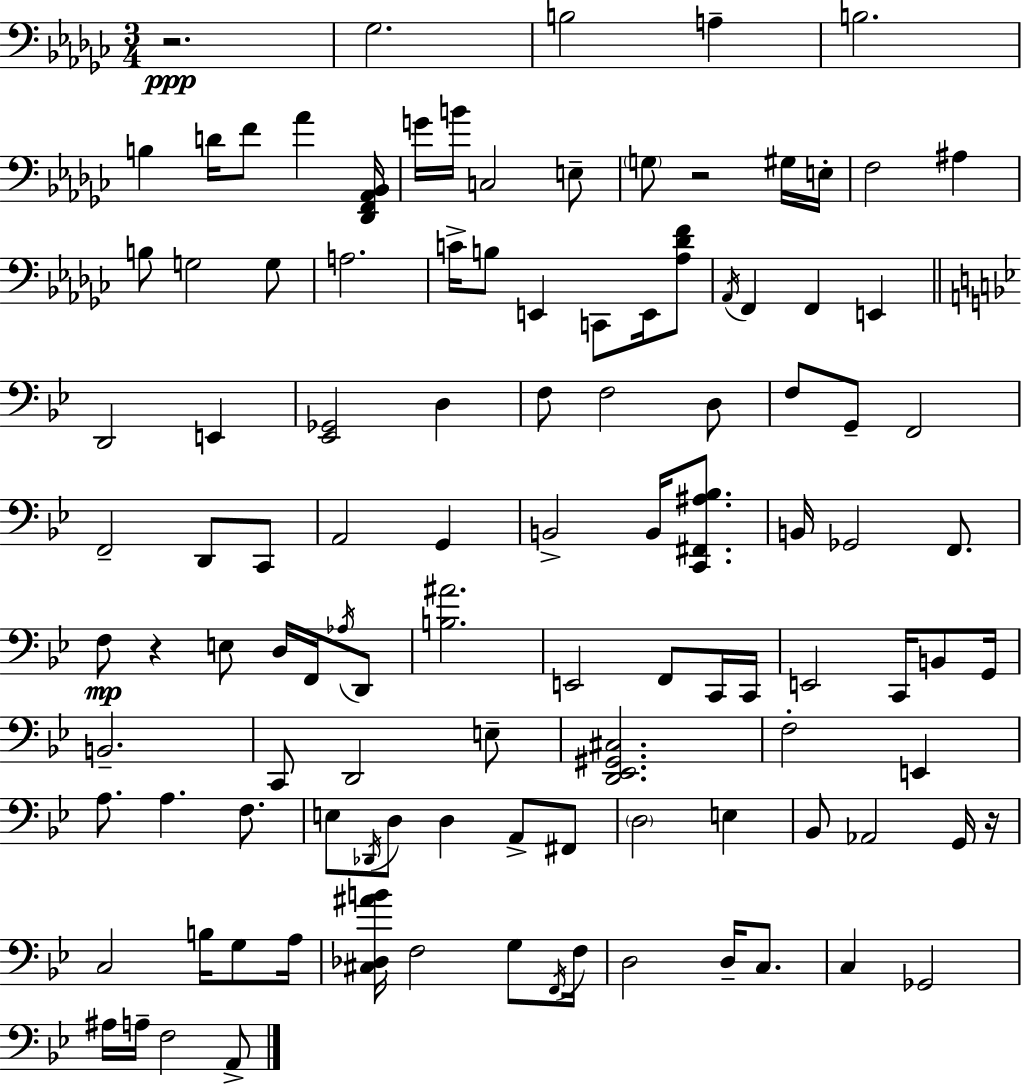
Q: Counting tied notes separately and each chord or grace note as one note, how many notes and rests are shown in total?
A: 111